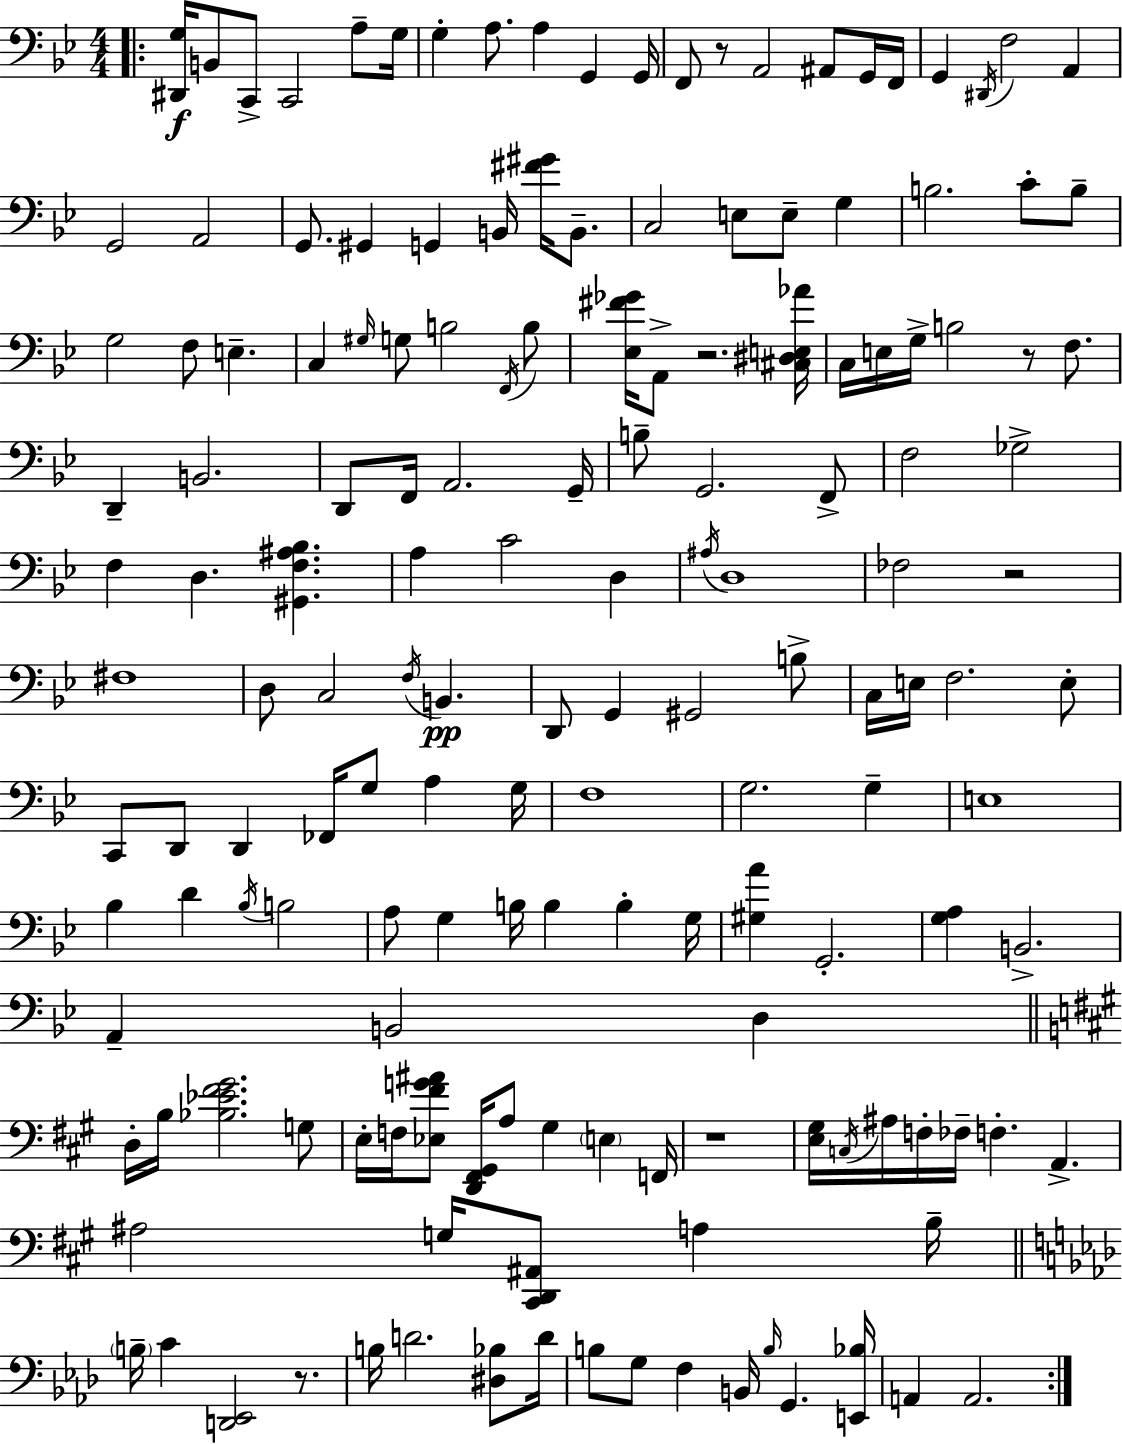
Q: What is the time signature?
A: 4/4